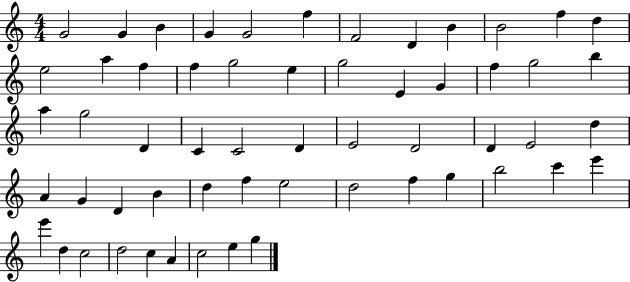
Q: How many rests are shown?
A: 0